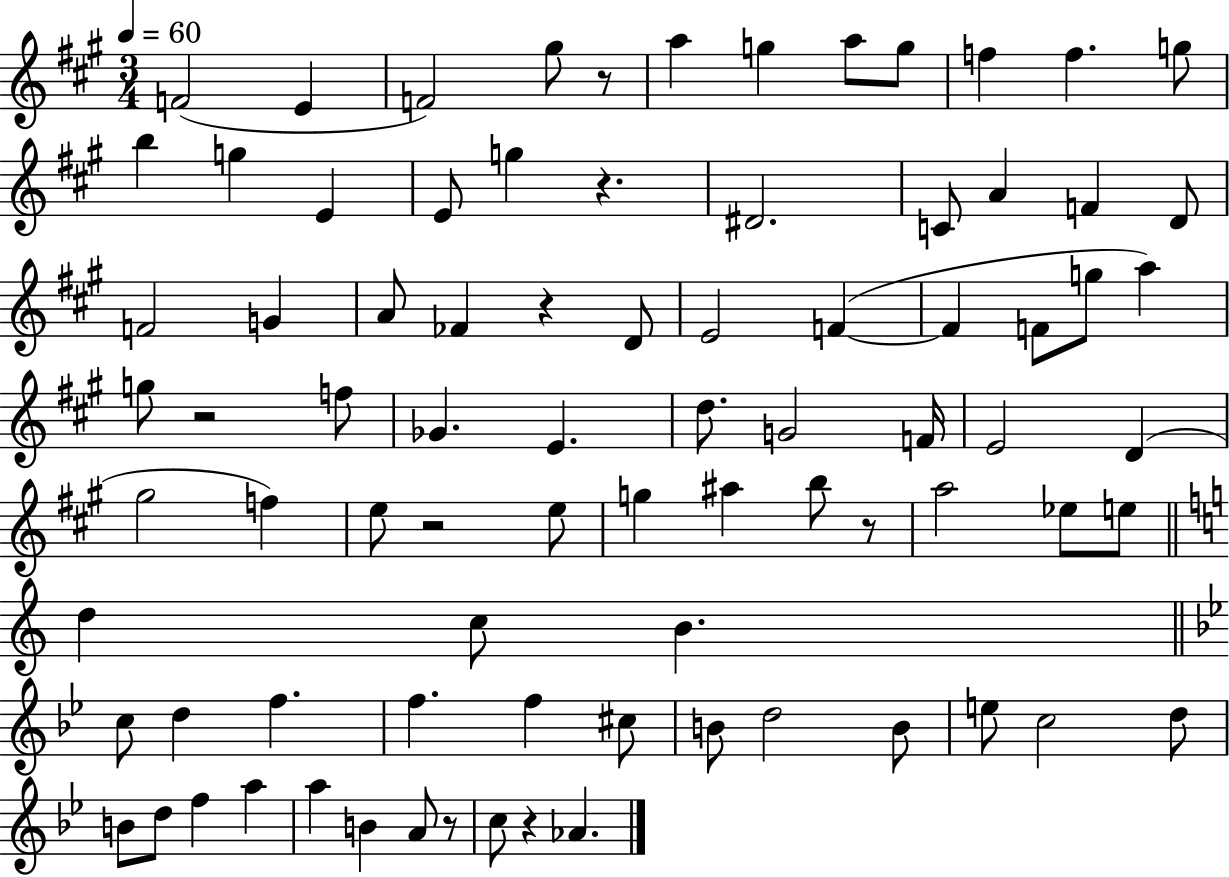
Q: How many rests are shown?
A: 8